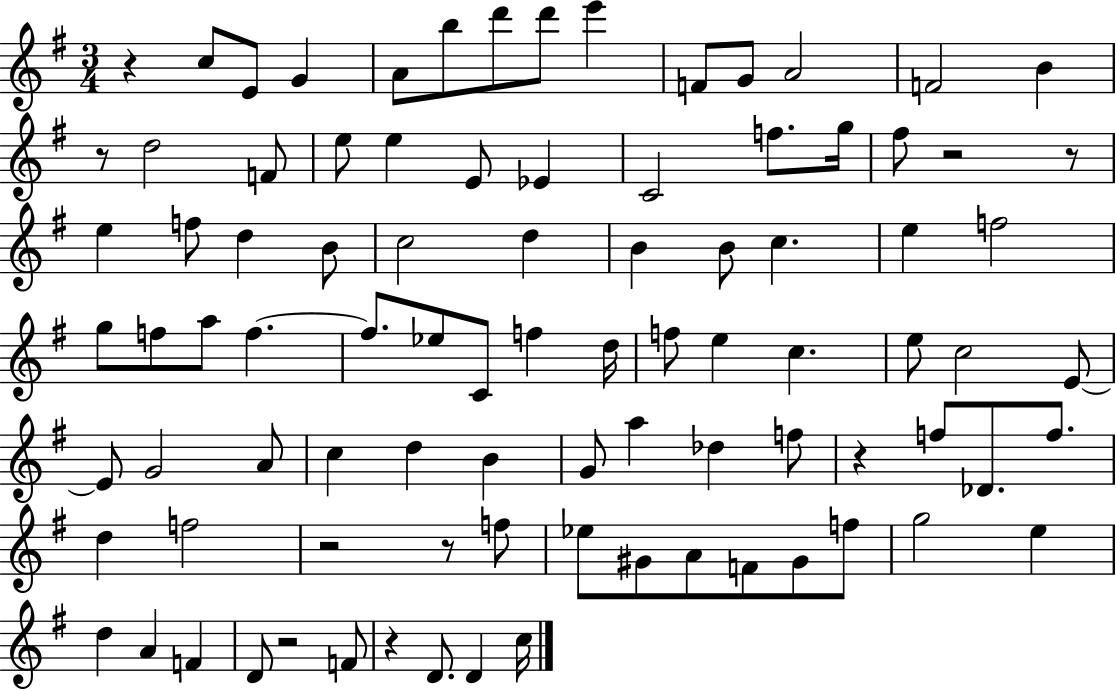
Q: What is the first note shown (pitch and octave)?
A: C5